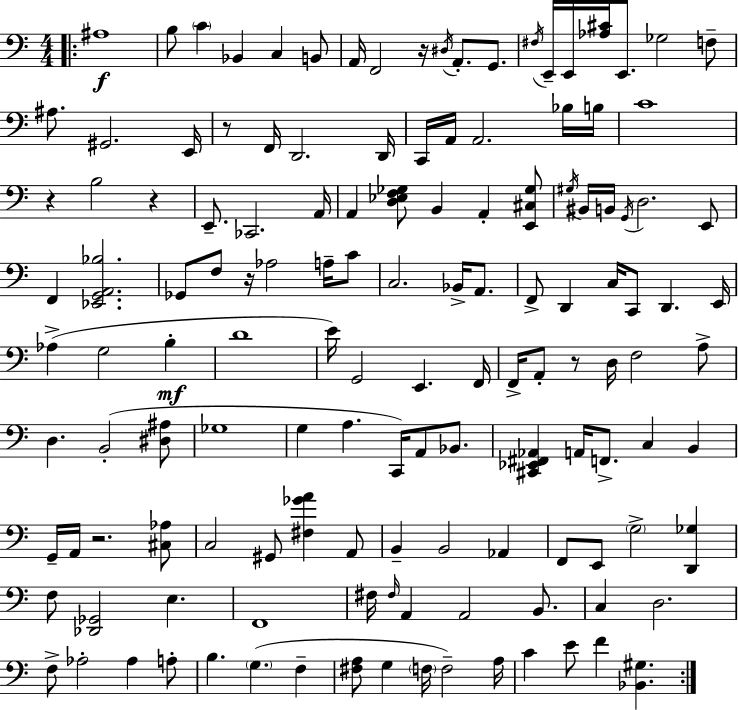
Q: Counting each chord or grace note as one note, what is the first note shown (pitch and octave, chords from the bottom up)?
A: A#3